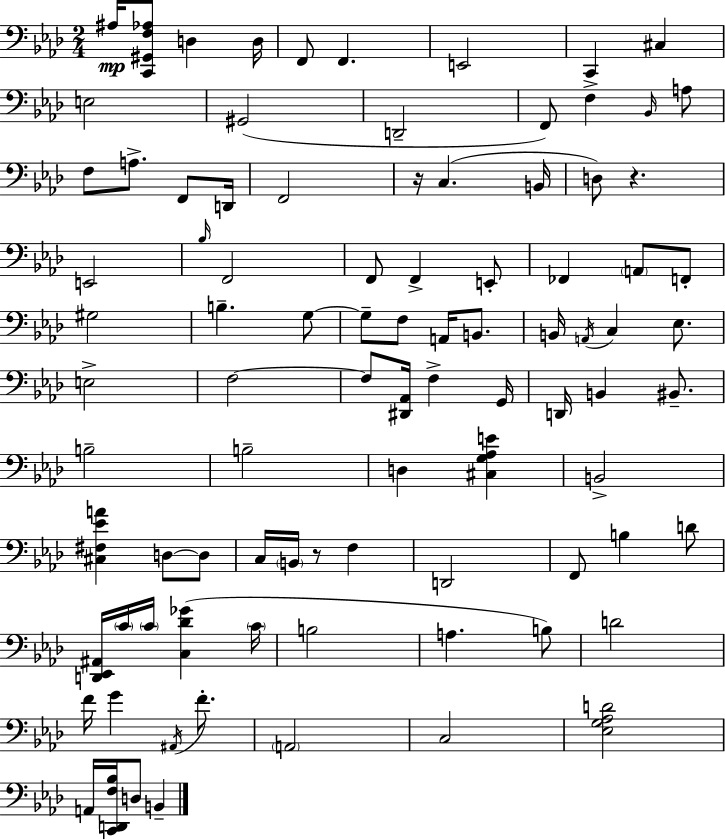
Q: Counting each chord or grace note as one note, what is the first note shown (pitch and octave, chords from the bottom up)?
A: A#3